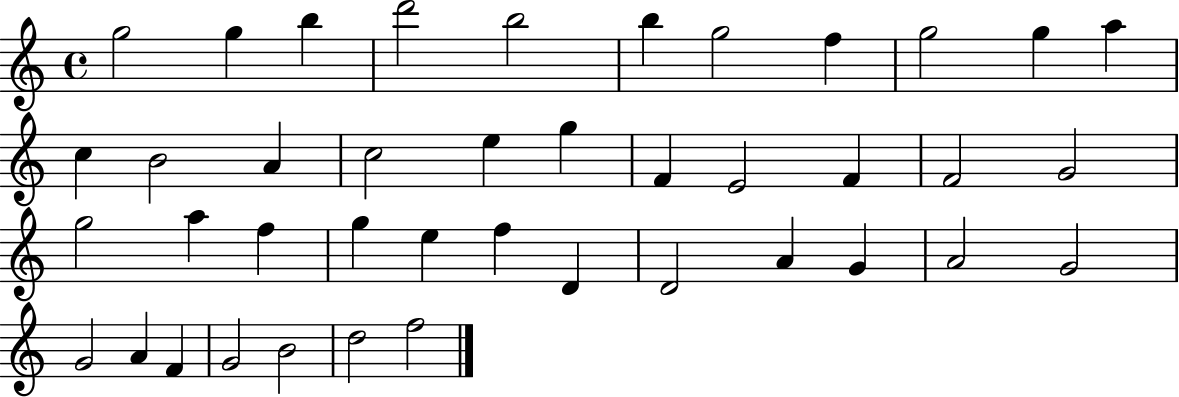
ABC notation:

X:1
T:
M:C
L:1/8
K:C
g4 g2 b2 | d'4 b4 | b2 g4 f2 | g4 g2 a2 |
c2 B4 A2 | c4 e2 g2 | F2 E4 F2 | F4 G4 |
g4 a2 f2 | g2 e2 f2 D2 | D4 A2 G2 | A4 G4 |
G4 A2 F2 | G4 B4 | d4 f4 |]